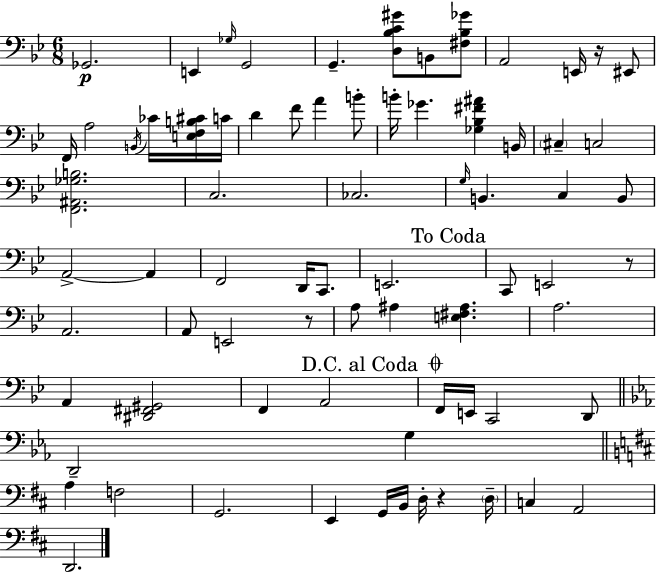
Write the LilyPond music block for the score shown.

{
  \clef bass
  \numericTimeSignature
  \time 6/8
  \key g \minor
  ges,2.\p | e,4 \grace { ges16 } g,2 | g,4.-- <d bes c' gis'>8 b,8 <fis bes ges'>8 | a,2 e,16 r16 eis,8 | \break f,16 a2 \acciaccatura { b,16 } ces'16 <e f b cis'>16 c'16 | d'4 f'8 a'4 b'8-. | b'16-. ges'4. <ges bes fis' ais'>4 b,16 | \parenthesize cis4-- c2 | \break <f, ais, ges b>2. | c2. | ces2. | \grace { g16 } b,4. c4 b,8 | \break a,2->~ a,4 | f,2 d,16 c,8. | e,2. | \once \override Score.RehearsalMark.break-visibility = #begin-of-line-invisible \once \override Score.RehearsalMark.self-alignment-X = #RIGHT \mark "To Coda" c,8 e,2 r8 | \break a,2. | a,8 e,2 r8 | a8 ais4 <e fis ais>4. | a2. | \break a,4 <dis, fis, gis,>2 | f,4 a,2 | \once \override Score.RehearsalMark.break-visibility = #begin-of-line-invisible \once \override Score.RehearsalMark.self-alignment-X = #RIGHT \mark "D.C. al Coda" <>^\markup { \musicglyph "scripts.coda" } f,16 e,16 c,2 d,8 | \bar "||" \break \key ees \major d,2-- g4 | \bar "||" \break \key b \minor a4 f2 | g,2. | e,4 g,16 b,16 d16-. r4 \parenthesize d16-- | c4 a,2 | \break d,2. | \bar "|."
}